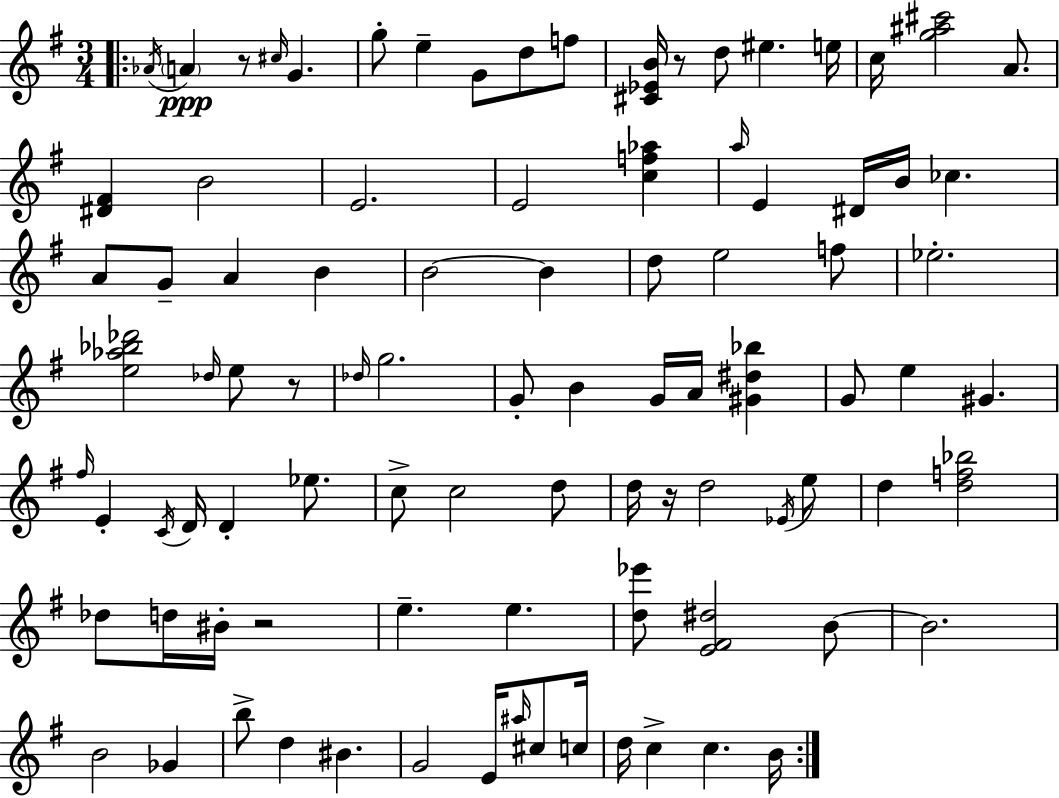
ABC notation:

X:1
T:
M:3/4
L:1/8
K:G
|: {/_A/2} !ppp!=A2 z {^c/2} G3 | .g !tenuto!e2 G d =f | [^C_EB]/2 z d ^e3 =e/2 | c/2 [g^a^c']4 =A3/2 |
[^DF]2 B4 | E6 | E4 [c=f_a]2 | {a/2} E2 ^D/2 B/2 _c3 |
A !tenuto!G A2 B2 | B4- B2 | d e4 =f | ._e6 |
[e_a_b_d']4 {_d/2} e z | {_d/2} g6 | .G B2 G/2 A/2 [^G^d_b]2 | G e2 ^G3 |
{f/2} .E2 {/C/2} D/2 .D2 _e3/2 | !accent!c c4 d | d/2 z/2 d4 {/_E/2} =e | d2 [d=f_b]4 |
_d =d/2 .^B/2 z4 | !tenuto!e3 e3 | [d_e'] [=EF^d]4 B- | B6 |
B4 _G2 | !accent!b d2 ^B3 | G4 E/2 {^a/2} ^c =c/2 | d/2 !accent!c2 c3 B/2 :|